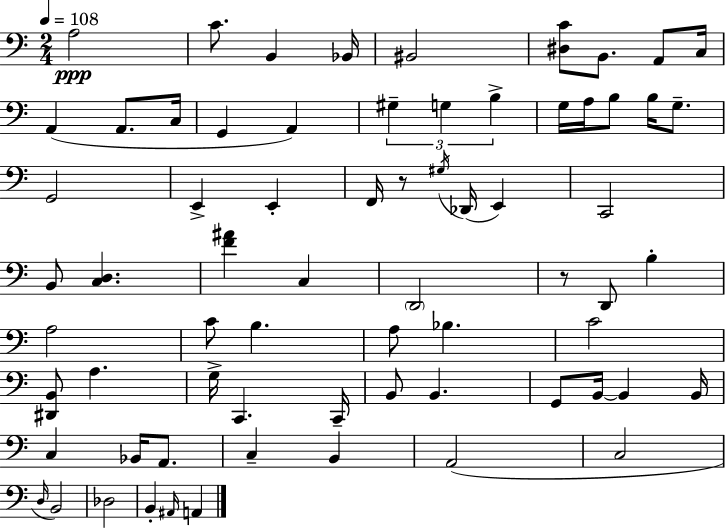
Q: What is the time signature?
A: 2/4